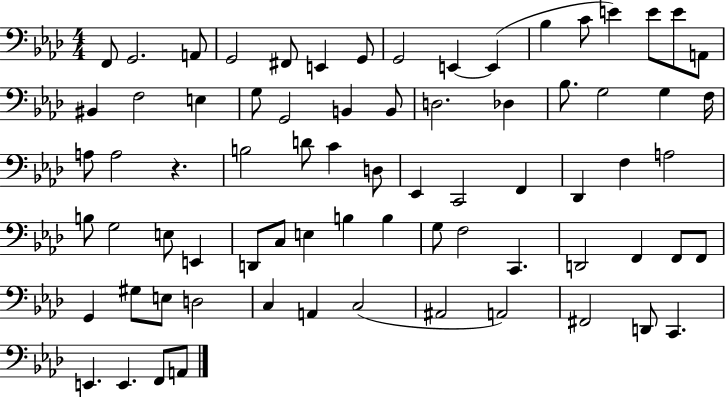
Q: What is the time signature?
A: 4/4